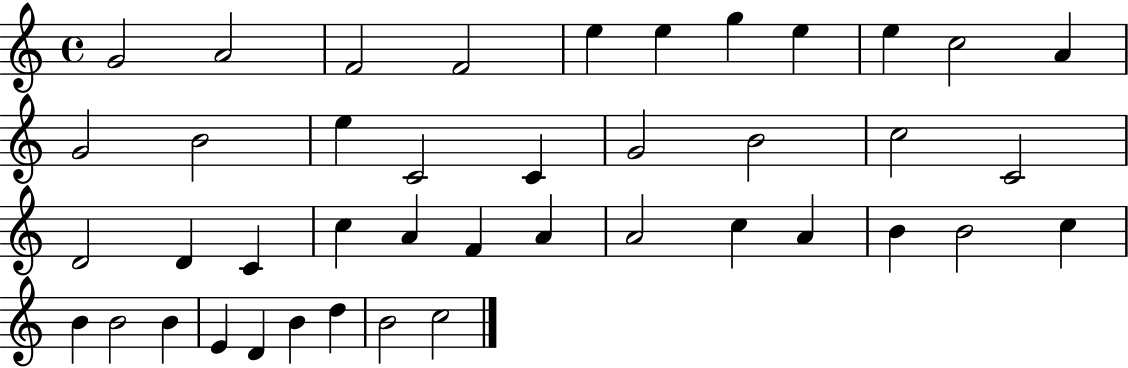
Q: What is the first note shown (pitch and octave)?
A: G4